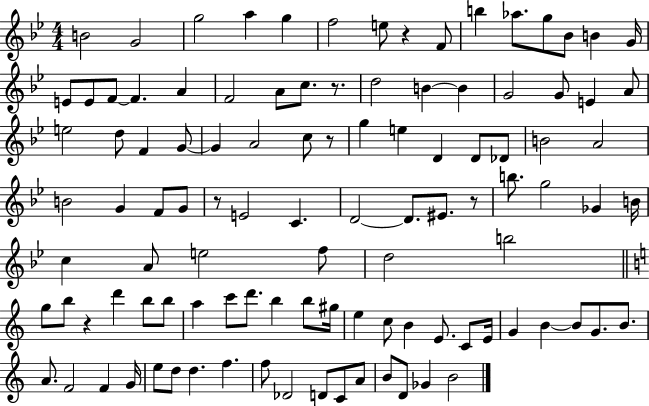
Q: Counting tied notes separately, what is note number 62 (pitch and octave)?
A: B5